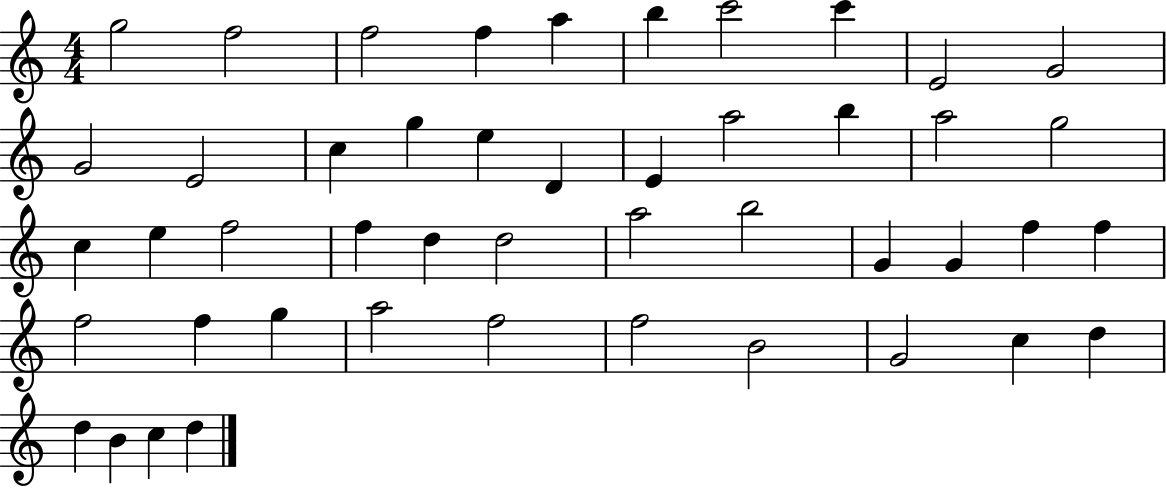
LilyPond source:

{
  \clef treble
  \numericTimeSignature
  \time 4/4
  \key c \major
  g''2 f''2 | f''2 f''4 a''4 | b''4 c'''2 c'''4 | e'2 g'2 | \break g'2 e'2 | c''4 g''4 e''4 d'4 | e'4 a''2 b''4 | a''2 g''2 | \break c''4 e''4 f''2 | f''4 d''4 d''2 | a''2 b''2 | g'4 g'4 f''4 f''4 | \break f''2 f''4 g''4 | a''2 f''2 | f''2 b'2 | g'2 c''4 d''4 | \break d''4 b'4 c''4 d''4 | \bar "|."
}